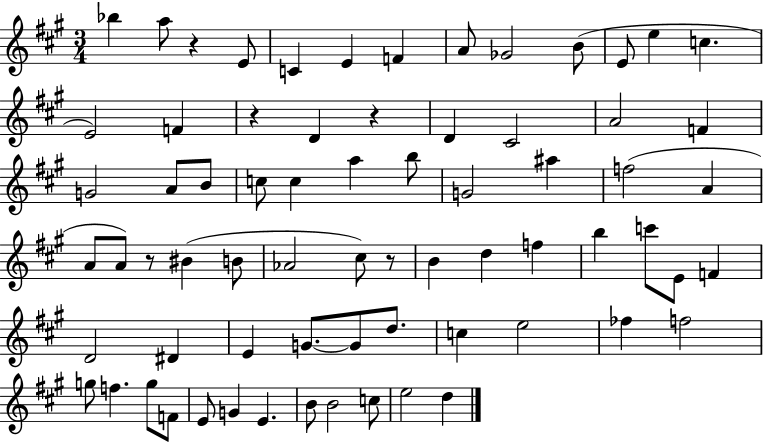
{
  \clef treble
  \numericTimeSignature
  \time 3/4
  \key a \major
  bes''4 a''8 r4 e'8 | c'4 e'4 f'4 | a'8 ges'2 b'8( | e'8 e''4 c''4. | \break e'2) f'4 | r4 d'4 r4 | d'4 cis'2 | a'2 f'4 | \break g'2 a'8 b'8 | c''8 c''4 a''4 b''8 | g'2 ais''4 | f''2( a'4 | \break a'8 a'8) r8 bis'4( b'8 | aes'2 cis''8) r8 | b'4 d''4 f''4 | b''4 c'''8 e'8 f'4 | \break d'2 dis'4 | e'4 g'8.~ g'8 d''8. | c''4 e''2 | fes''4 f''2 | \break g''8 f''4. g''8 f'8 | e'8 g'4 e'4. | b'8 b'2 c''8 | e''2 d''4 | \break \bar "|."
}